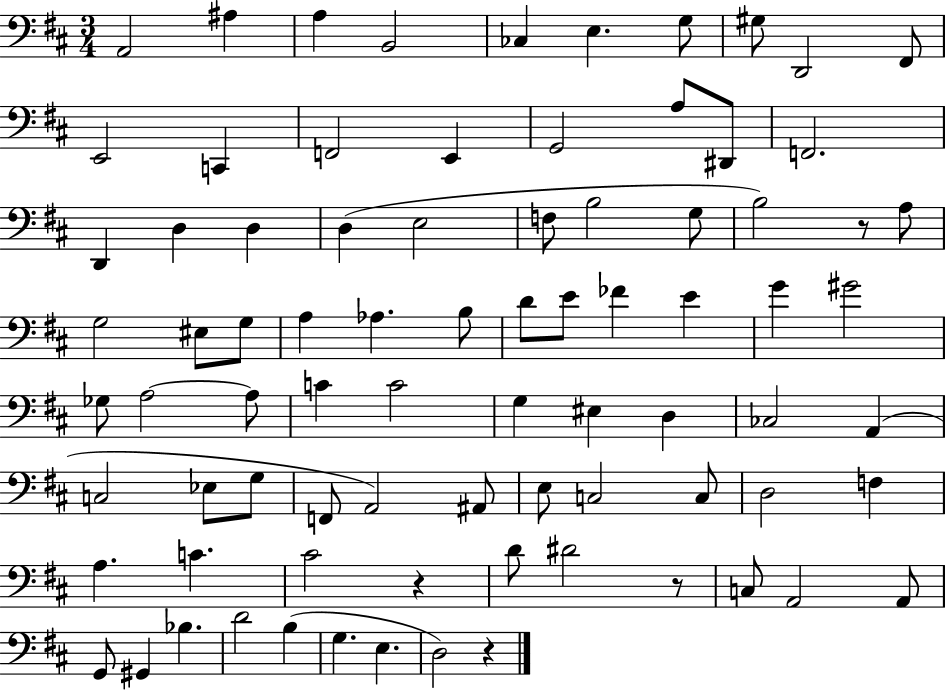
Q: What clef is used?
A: bass